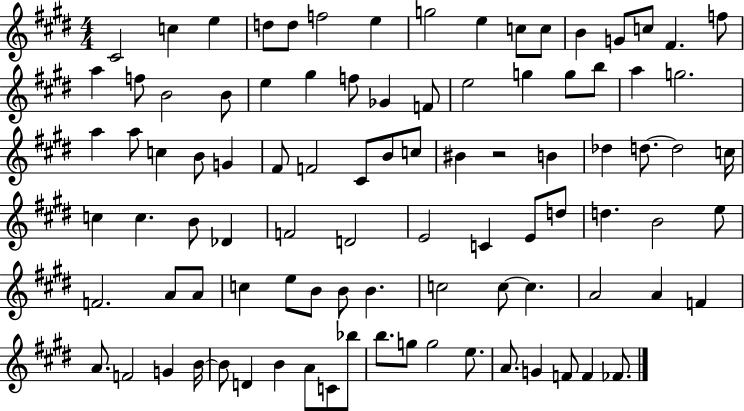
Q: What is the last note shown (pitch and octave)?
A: Fb4